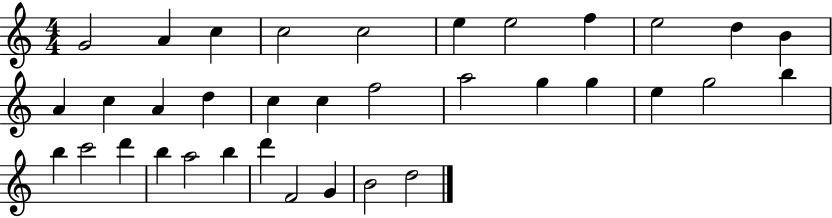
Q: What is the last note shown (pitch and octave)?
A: D5